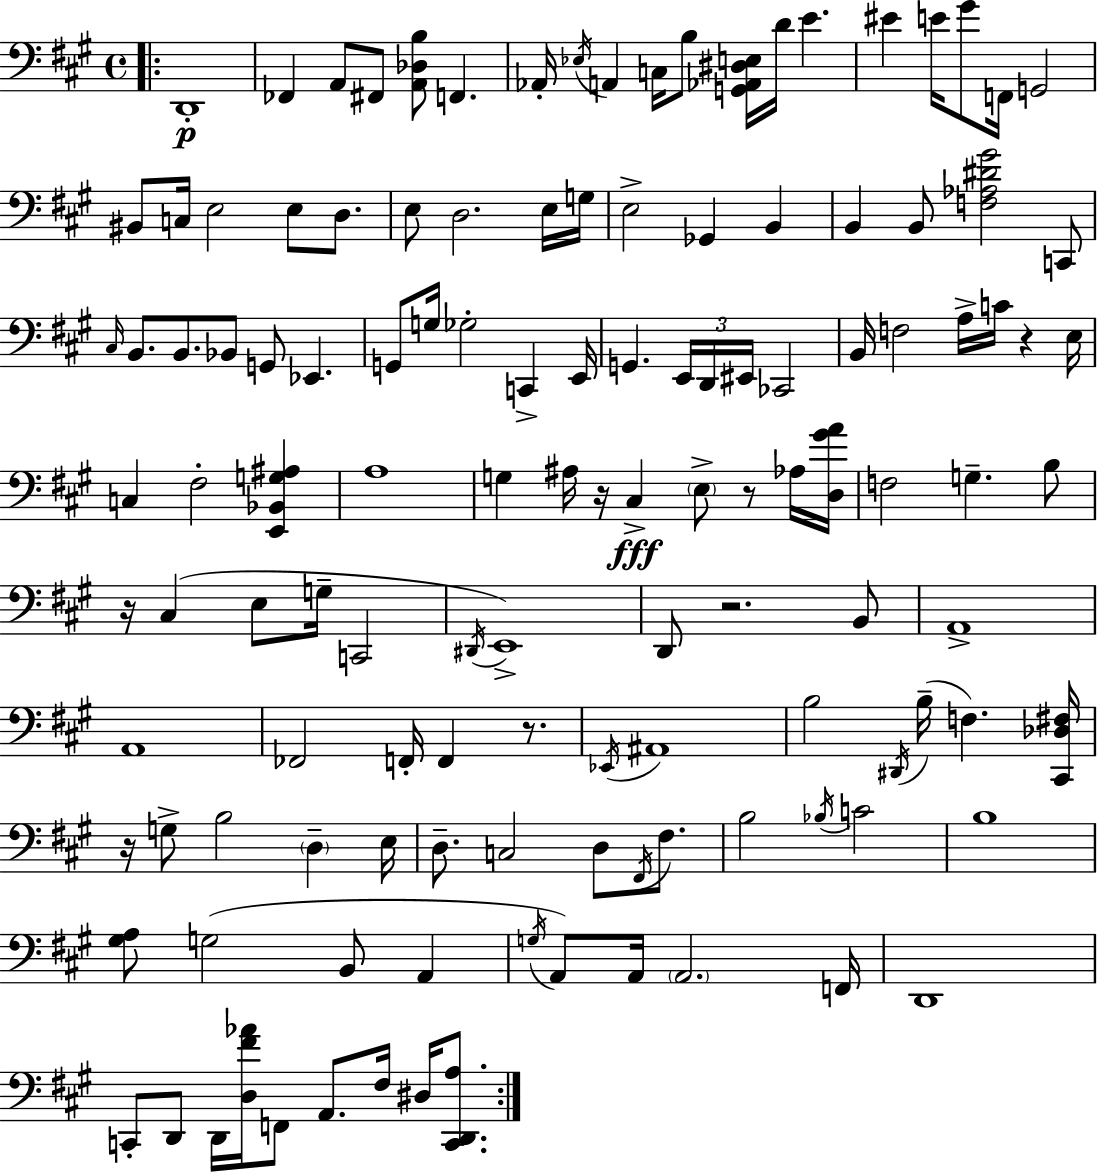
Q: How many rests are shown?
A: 7